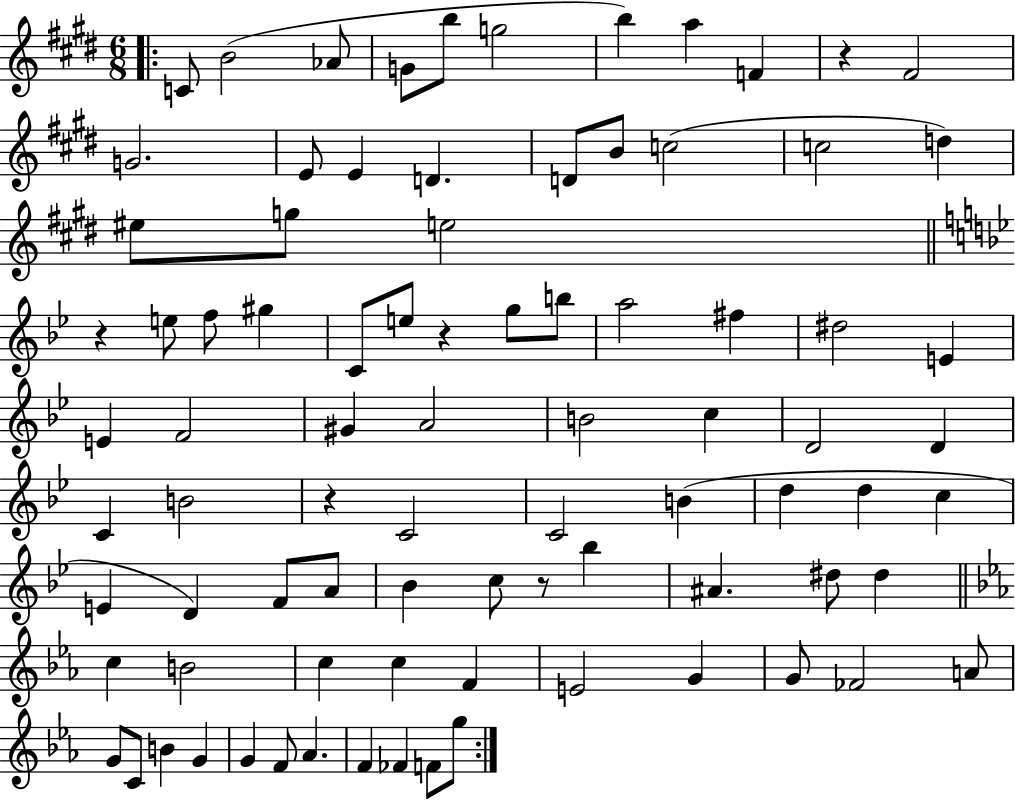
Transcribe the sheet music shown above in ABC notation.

X:1
T:
M:6/8
L:1/8
K:E
|: =C (B4 _A | =G b =g4 | b2) a2 =F2 | z2 F4 |
=G6 | E E2 =D3 | =D B (=c4 | =c4 =d2) |
^e =g =e4 ||
K:Bb
z2 =e f ^g2 | C =e z2 g =b | a4 ^f2 | ^d4 =E2 |
=E2 F4 | ^G2 A4 | =B4 c2 | D4 D2 |
C2 =B4 | z2 C4 | C4 (=B2 | d2 d2 c2 |
=E2 D2) F A | B2 c z b2 | ^A3 ^d ^d2 ||
K:Cm
c2 =B4 | c2 c2 F2 | =E4 G2 | G _F4 =A |
G C =B2 G2 | G2 F A3 | F2 _F2 =F g :|